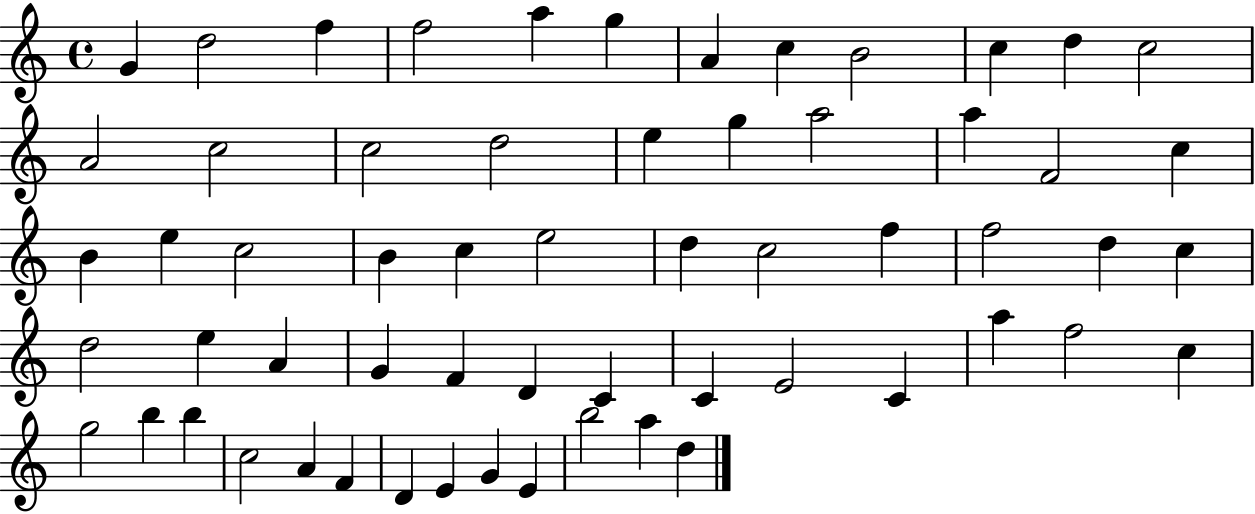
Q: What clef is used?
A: treble